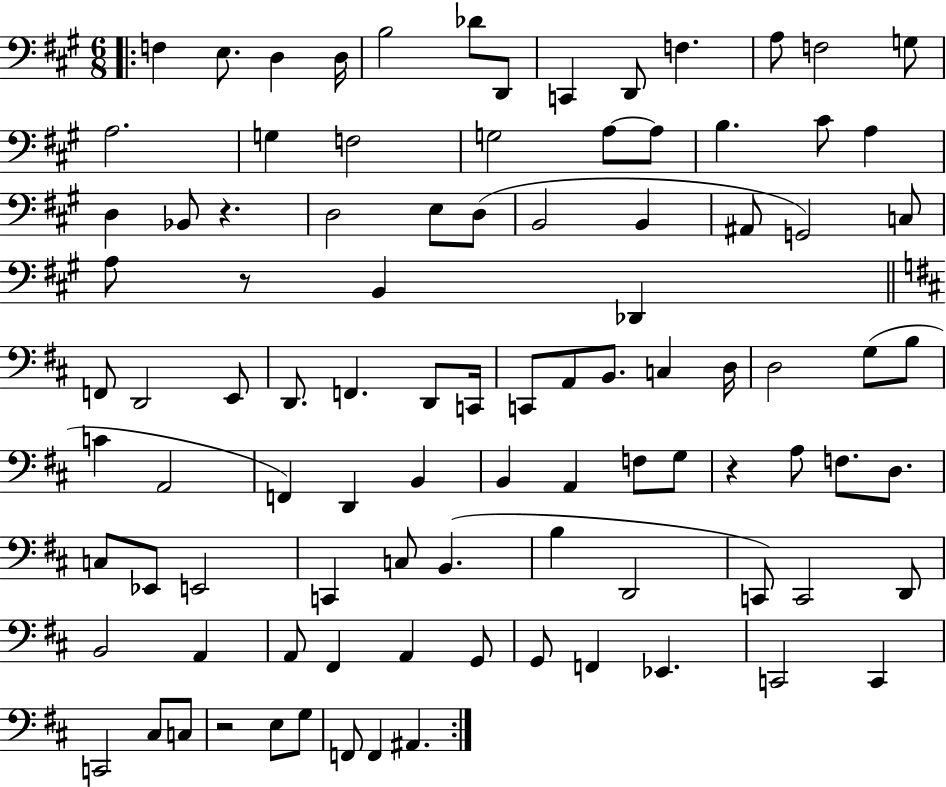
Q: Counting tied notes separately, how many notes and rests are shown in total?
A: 96